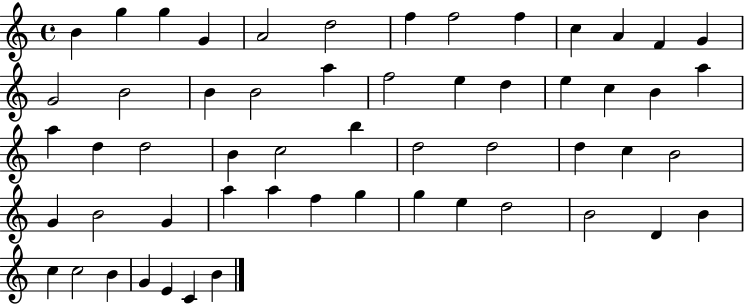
{
  \clef treble
  \time 4/4
  \defaultTimeSignature
  \key c \major
  b'4 g''4 g''4 g'4 | a'2 d''2 | f''4 f''2 f''4 | c''4 a'4 f'4 g'4 | \break g'2 b'2 | b'4 b'2 a''4 | f''2 e''4 d''4 | e''4 c''4 b'4 a''4 | \break a''4 d''4 d''2 | b'4 c''2 b''4 | d''2 d''2 | d''4 c''4 b'2 | \break g'4 b'2 g'4 | a''4 a''4 f''4 g''4 | g''4 e''4 d''2 | b'2 d'4 b'4 | \break c''4 c''2 b'4 | g'4 e'4 c'4 b'4 | \bar "|."
}